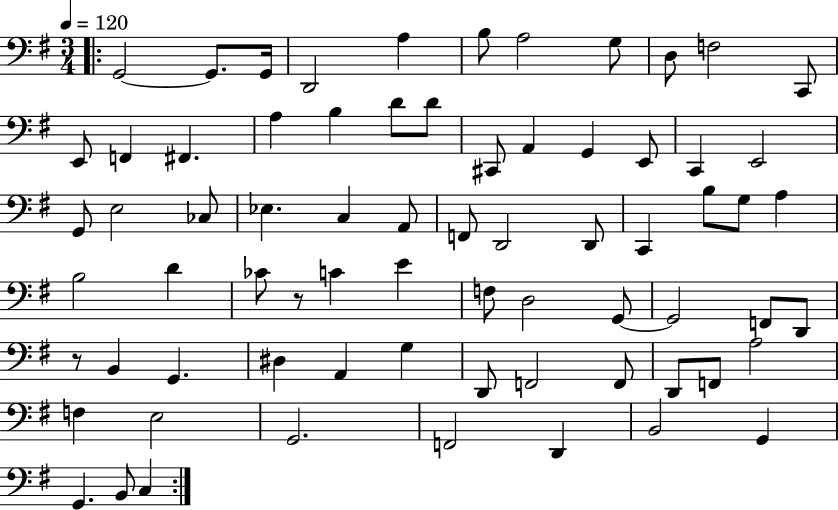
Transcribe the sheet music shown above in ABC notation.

X:1
T:
M:3/4
L:1/8
Q:1/4=120
K:G clef=bass
|: G,,4- G,,3/2 G,,/2 | D,,4 A,2 | B, A,4 G, | D, =F,4 C,, |
E,, =F,,2 ^F,,3 | A,2 B,2 D D | ^C,, A,,2 G,,2 E,, | C,,2 E,,4 |
G,, E,4 _C, | _E,3 C,2 A,, | =F,, D,,4 D,, | C,,2 B, G, A,2 |
B,4 D2 | _C z =C2 E2 | =F, D,4 G,,- | G,,4 =F,, D,, |
z B,,2 G,,3 | ^D,2 A,,2 G,2 | D,, =F,,4 =F,, | D,, =F,, A,4 |
=F,2 E,4 | G,,6 | =F,,4 D,,2 | B,,4 G,,2 |
G,,3 B,, C,2 :|